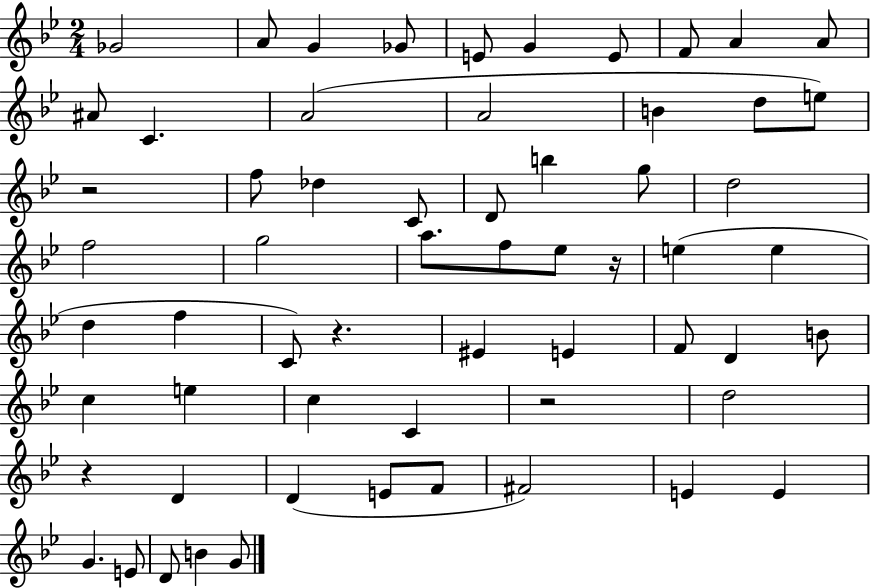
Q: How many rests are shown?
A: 5